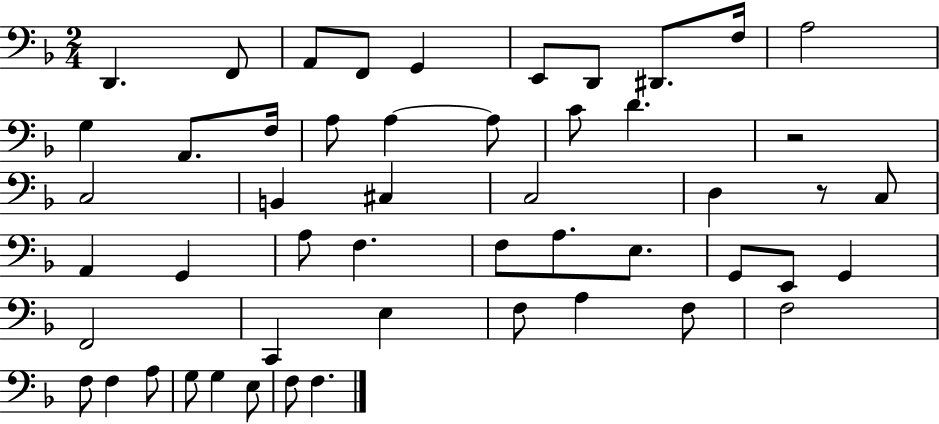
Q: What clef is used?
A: bass